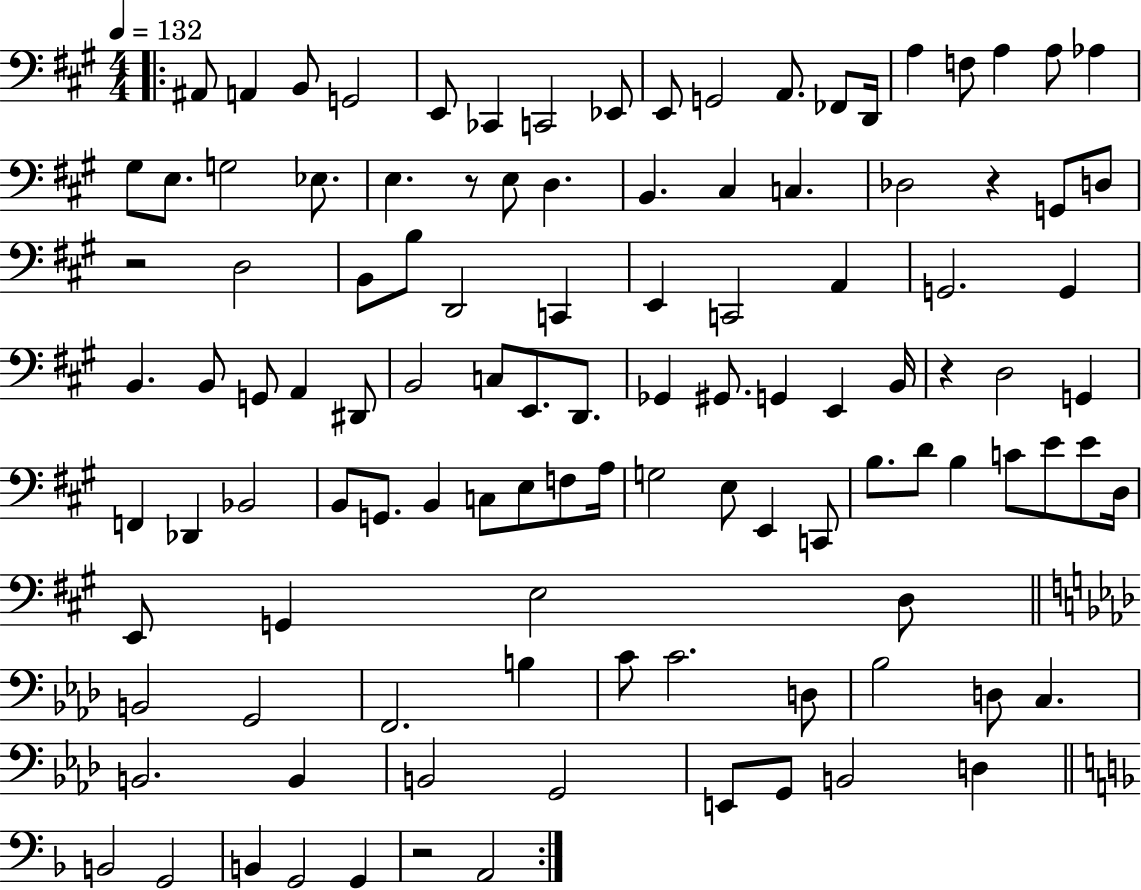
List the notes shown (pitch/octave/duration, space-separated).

A#2/e A2/q B2/e G2/h E2/e Cb2/q C2/h Eb2/e E2/e G2/h A2/e. Fb2/e D2/s A3/q F3/e A3/q A3/e Ab3/q G#3/e E3/e. G3/h Eb3/e. E3/q. R/e E3/e D3/q. B2/q. C#3/q C3/q. Db3/h R/q G2/e D3/e R/h D3/h B2/e B3/e D2/h C2/q E2/q C2/h A2/q G2/h. G2/q B2/q. B2/e G2/e A2/q D#2/e B2/h C3/e E2/e. D2/e. Gb2/q G#2/e. G2/q E2/q B2/s R/q D3/h G2/q F2/q Db2/q Bb2/h B2/e G2/e. B2/q C3/e E3/e F3/e A3/s G3/h E3/e E2/q C2/e B3/e. D4/e B3/q C4/e E4/e E4/e D3/s E2/e G2/q E3/h D3/e B2/h G2/h F2/h. B3/q C4/e C4/h. D3/e Bb3/h D3/e C3/q. B2/h. B2/q B2/h G2/h E2/e G2/e B2/h D3/q B2/h G2/h B2/q G2/h G2/q R/h A2/h